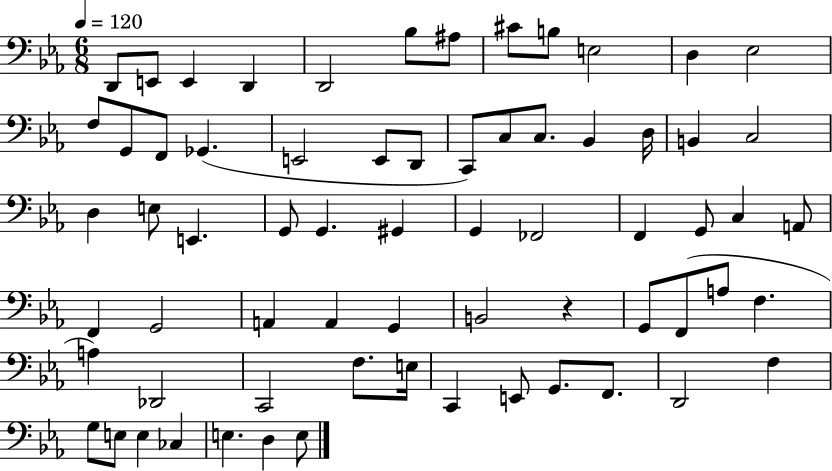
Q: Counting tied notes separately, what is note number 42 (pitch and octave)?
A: A2